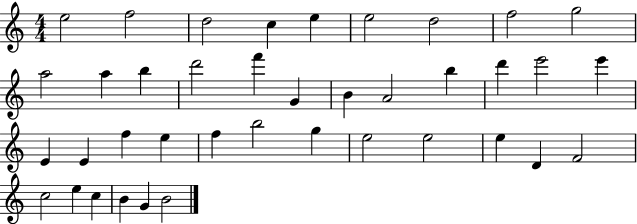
E5/h F5/h D5/h C5/q E5/q E5/h D5/h F5/h G5/h A5/h A5/q B5/q D6/h F6/q G4/q B4/q A4/h B5/q D6/q E6/h E6/q E4/q E4/q F5/q E5/q F5/q B5/h G5/q E5/h E5/h E5/q D4/q F4/h C5/h E5/q C5/q B4/q G4/q B4/h